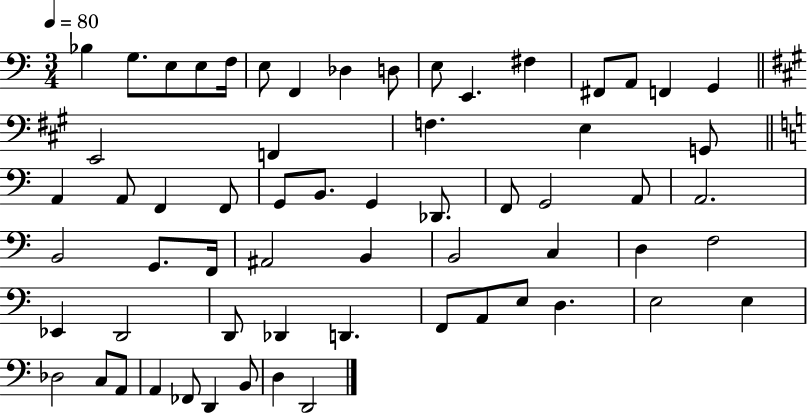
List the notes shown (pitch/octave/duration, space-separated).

Bb3/q G3/e. E3/e E3/e F3/s E3/e F2/q Db3/q D3/e E3/e E2/q. F#3/q F#2/e A2/e F2/q G2/q E2/h F2/q F3/q. E3/q G2/e A2/q A2/e F2/q F2/e G2/e B2/e. G2/q Db2/e. F2/e G2/h A2/e A2/h. B2/h G2/e. F2/s A#2/h B2/q B2/h C3/q D3/q F3/h Eb2/q D2/h D2/e Db2/q D2/q. F2/e A2/e E3/e D3/q. E3/h E3/q Db3/h C3/e A2/e A2/q Fb2/e D2/q B2/e D3/q D2/h